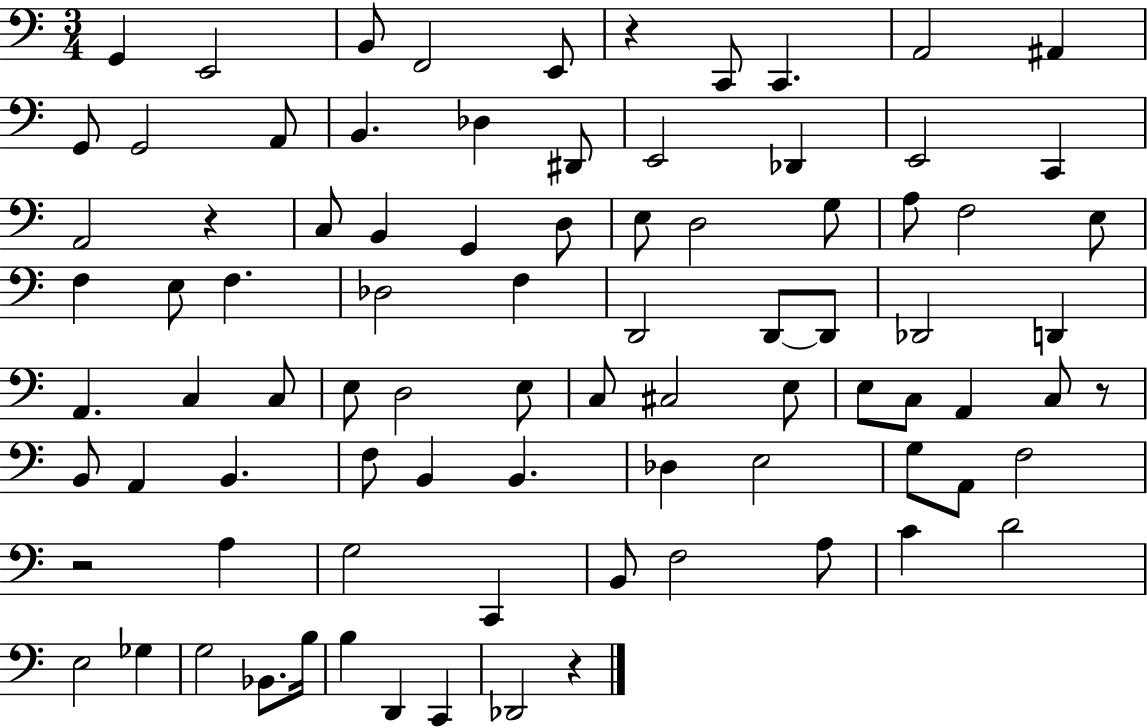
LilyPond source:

{
  \clef bass
  \numericTimeSignature
  \time 3/4
  \key c \major
  g,4 e,2 | b,8 f,2 e,8 | r4 c,8 c,4. | a,2 ais,4 | \break g,8 g,2 a,8 | b,4. des4 dis,8 | e,2 des,4 | e,2 c,4 | \break a,2 r4 | c8 b,4 g,4 d8 | e8 d2 g8 | a8 f2 e8 | \break f4 e8 f4. | des2 f4 | d,2 d,8~ d,8 | des,2 d,4 | \break a,4. c4 c8 | e8 d2 e8 | c8 cis2 e8 | e8 c8 a,4 c8 r8 | \break b,8 a,4 b,4. | f8 b,4 b,4. | des4 e2 | g8 a,8 f2 | \break r2 a4 | g2 c,4 | b,8 f2 a8 | c'4 d'2 | \break e2 ges4 | g2 bes,8. b16 | b4 d,4 c,4 | des,2 r4 | \break \bar "|."
}